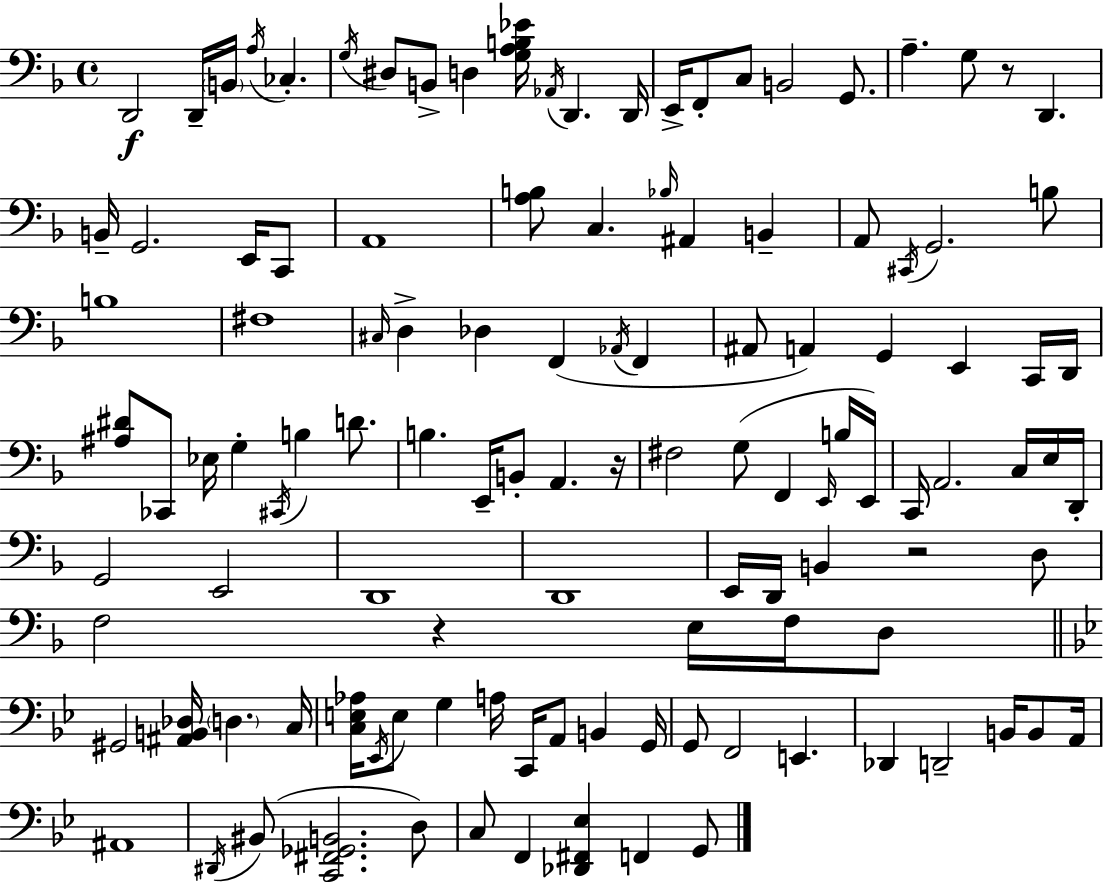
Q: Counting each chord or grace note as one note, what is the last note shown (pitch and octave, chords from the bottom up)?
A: G2